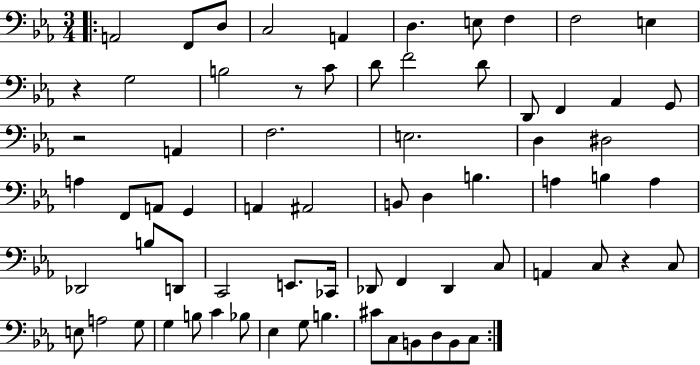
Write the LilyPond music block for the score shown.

{
  \clef bass
  \numericTimeSignature
  \time 3/4
  \key ees \major
  \repeat volta 2 { \bar ".|:" a,2 f,8 d8 | c2 a,4 | d4. e8 f4 | f2 e4 | \break r4 g2 | b2 r8 c'8 | d'8 f'2 d'8 | d,8 f,4 aes,4 g,8 | \break r2 a,4 | f2. | e2. | d4 dis2 | \break a4 f,8 a,8 g,4 | a,4 ais,2 | b,8 d4 b4. | a4 b4 a4 | \break des,2 b8 d,8 | c,2 e,8. ces,16 | des,8 f,4 des,4 c8 | a,4 c8 r4 c8 | \break e8 a2 g8 | g4 b8 c'4 bes8 | ees4 g8 b4. | cis'8 c8 b,8 d8 b,8 c8 | \break }
}